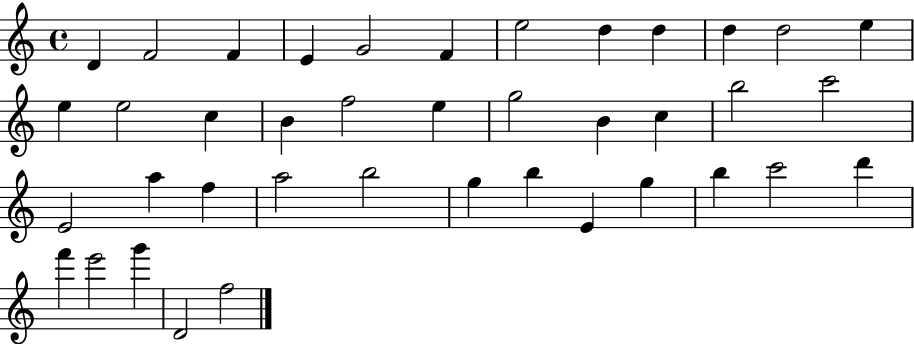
{
  \clef treble
  \time 4/4
  \defaultTimeSignature
  \key c \major
  d'4 f'2 f'4 | e'4 g'2 f'4 | e''2 d''4 d''4 | d''4 d''2 e''4 | \break e''4 e''2 c''4 | b'4 f''2 e''4 | g''2 b'4 c''4 | b''2 c'''2 | \break e'2 a''4 f''4 | a''2 b''2 | g''4 b''4 e'4 g''4 | b''4 c'''2 d'''4 | \break f'''4 e'''2 g'''4 | d'2 f''2 | \bar "|."
}